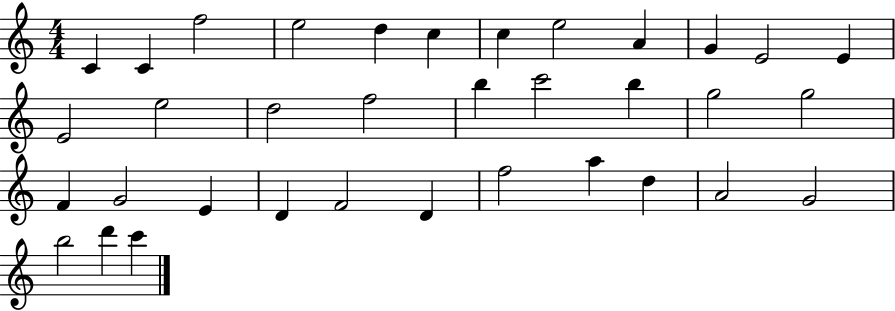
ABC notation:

X:1
T:
M:4/4
L:1/8
K:C
C2 C2 f4 | e4 d2 c2 | c2 e4 A2 | G2 E4 E2 |
E4 e4 | d4 f4 | b2 c'4 b2 | g4 g4 |
F2 G4 E2 | D2 F4 D2 | f4 a2 d2 | A4 G4 |
b4 d'2 c'2 |]